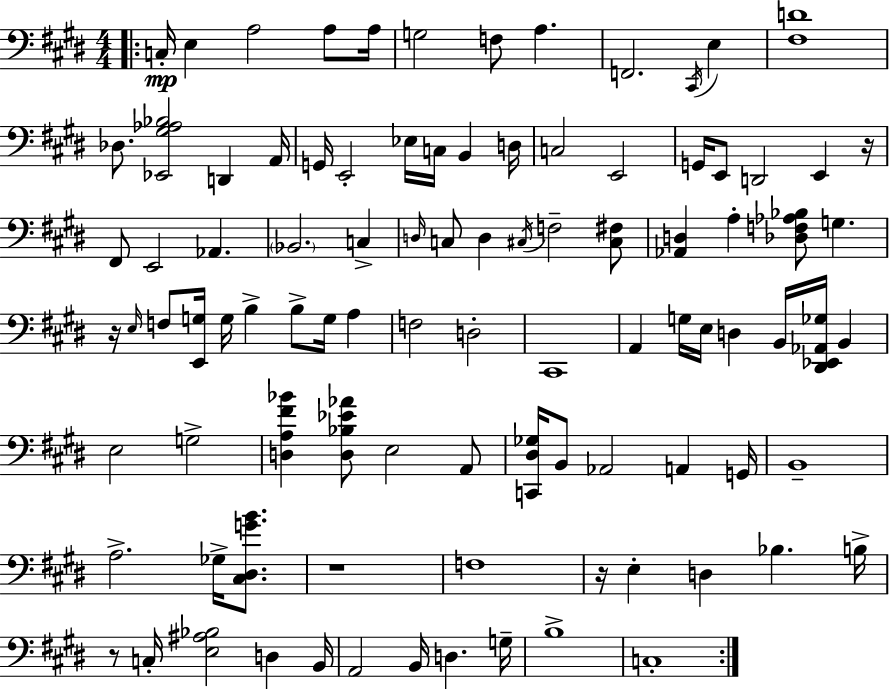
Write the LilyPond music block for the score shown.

{
  \clef bass
  \numericTimeSignature
  \time 4/4
  \key e \major
  \repeat volta 2 { \bar ".|:" c16-.\mp e4 a2 a8 a16 | g2 f8 a4. | f,2. \acciaccatura { cis,16 } e4 | <fis d'>1 | \break des8. <ees, gis aes bes>2 d,4 a,16 | g,16 e,2-. ees16 c16 b,4 d16 | c2 e,2 | g,16 e,8 d,2 e,4 r16 | \break fis,8 e,2 aes,4. | \parenthesize bes,2. c4-> | \grace { d16 } c8 d4 \acciaccatura { cis16 } f2-- <cis fis>8 | <aes, d>4 a4-. <des f aes bes>8 g4. | \break r16 \grace { e16 } f8 <e, g>16 g16 b4-> b8-> g16 a4 | f2 d2-. | cis,1 | a,4 g16 e16 d4 b,16 <dis, ees, aes, ges>16 b,4 | \break e2 g2-> | <d a fis' bes'>4 <d bes ees' aes'>8 e2 a,8 | <c, dis ges>16 b,8 aes,2 a,4 g,16 | b,1-- | \break a2.-> ges16-> <cis dis g' b'>8. | r1 | f1 | r16 e4-. d4 bes4. b16-> | \break r8 c16-. <e ais bes>2 d4 b,16 | a,2 b,16 d4. g16-- | b1-> | c1-. | \break }
}